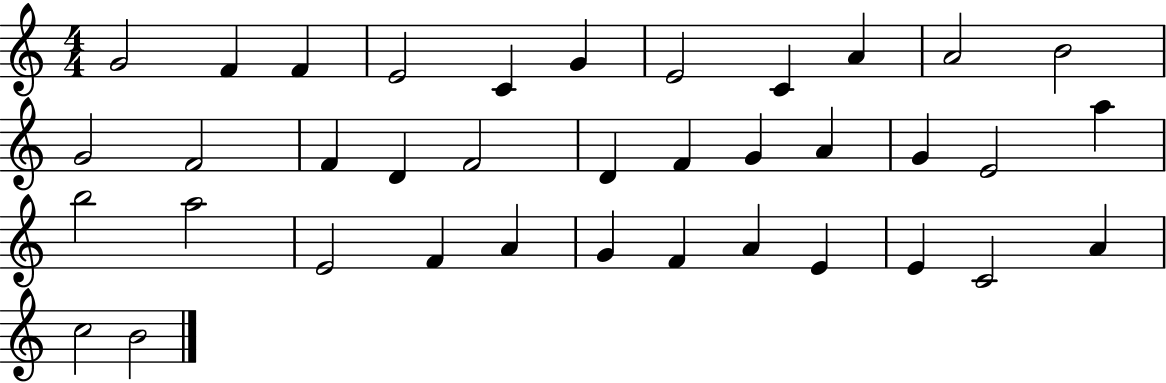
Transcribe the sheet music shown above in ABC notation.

X:1
T:
M:4/4
L:1/8
K:C
G4 F2 F2 | E4 C2 G2 | E4 C2 A2 | A4 B4 |
G4 F4 | F2 D2 F4 | D2 F2 G2 A2 | G2 E4 a2 |
b4 a4 | E4 F2 A2 | G2 F2 A2 E2 | E2 C4 A2 |
c4 B4 |]